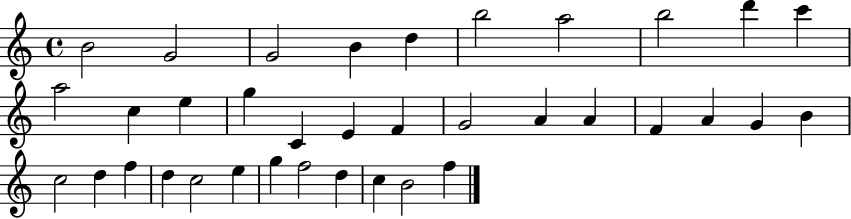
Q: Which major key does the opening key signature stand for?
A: C major